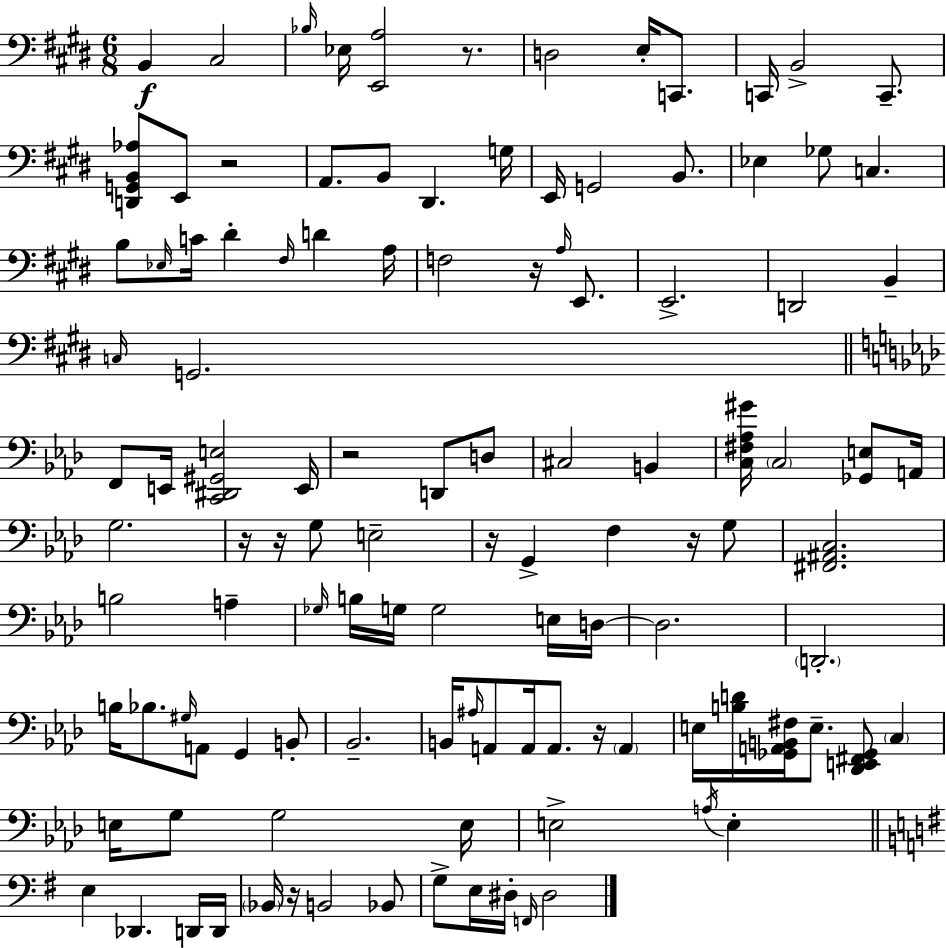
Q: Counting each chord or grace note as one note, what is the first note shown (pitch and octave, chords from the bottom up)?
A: B2